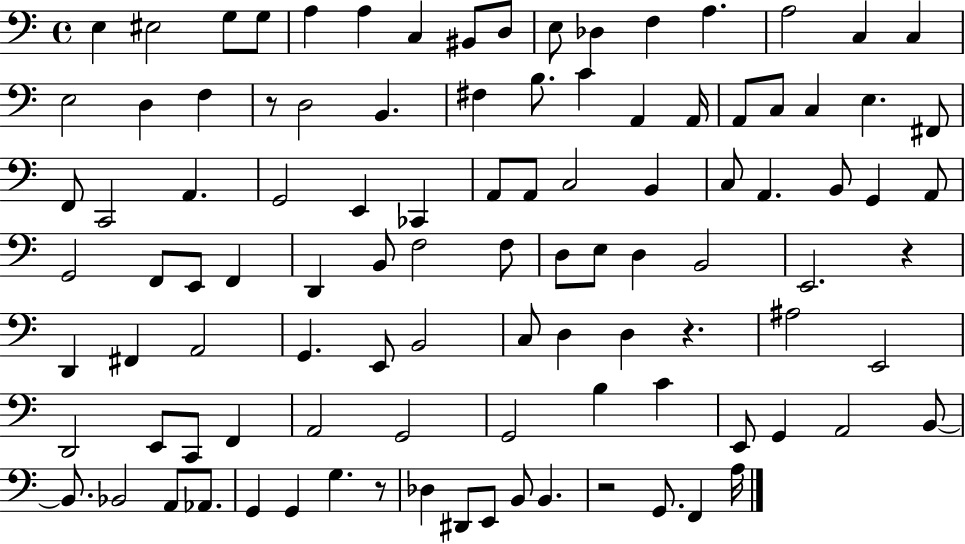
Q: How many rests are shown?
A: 5